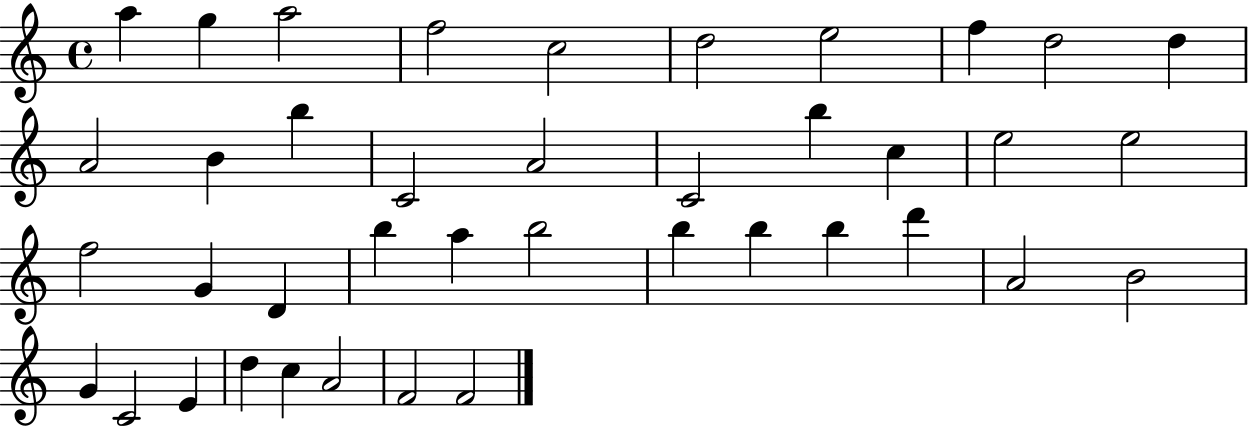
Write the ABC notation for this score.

X:1
T:
M:C
L:1/8
K:C
a2 g2 a4 | f4 c4 | d4 e4 | f2 d4 d2 |
A4 B2 b2 | C4 A4 | C4 b2 c2 | e4 e4 |
f4 G2 D2 | b2 a2 b4 | b2 b2 b2 d'2 | A4 B4 |
G2 C4 E2 | d2 c2 A4 | F4 F4 |]